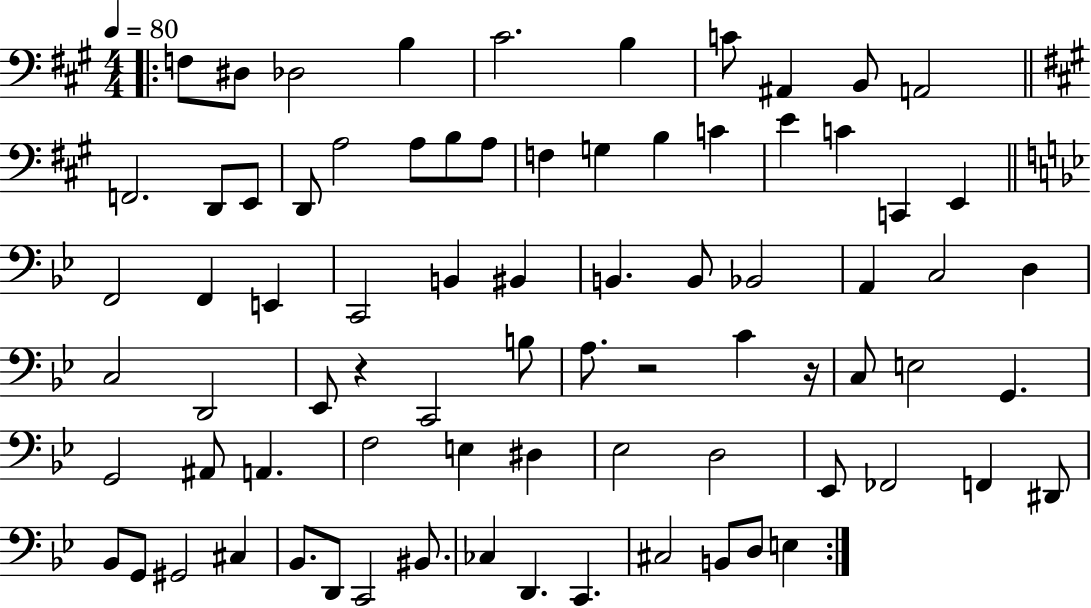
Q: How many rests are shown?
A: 3